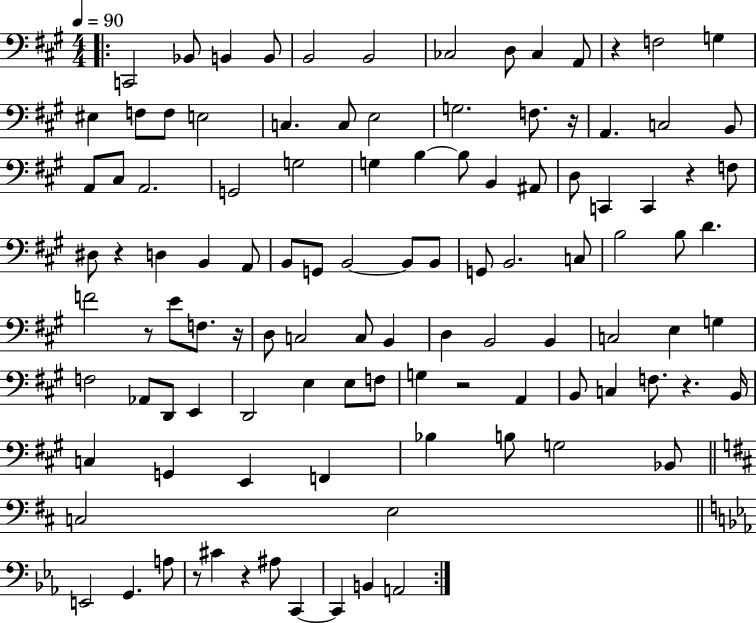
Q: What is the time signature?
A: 4/4